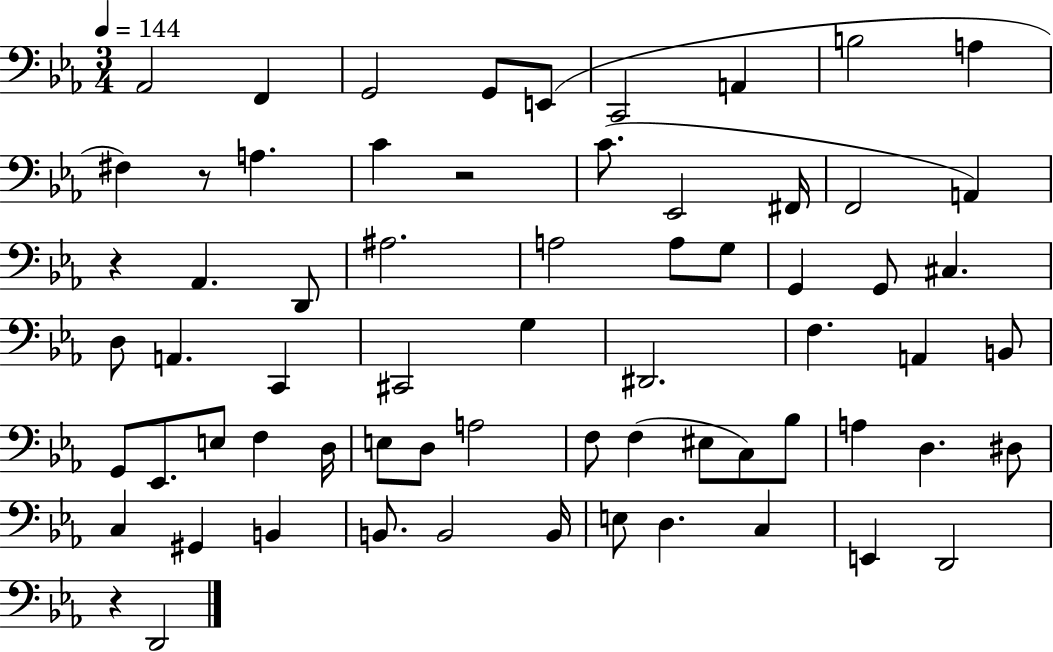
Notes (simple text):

Ab2/h F2/q G2/h G2/e E2/e C2/h A2/q B3/h A3/q F#3/q R/e A3/q. C4/q R/h C4/e. Eb2/h F#2/s F2/h A2/q R/q Ab2/q. D2/e A#3/h. A3/h A3/e G3/e G2/q G2/e C#3/q. D3/e A2/q. C2/q C#2/h G3/q D#2/h. F3/q. A2/q B2/e G2/e Eb2/e. E3/e F3/q D3/s E3/e D3/e A3/h F3/e F3/q E#3/e C3/e Bb3/e A3/q D3/q. D#3/e C3/q G#2/q B2/q B2/e. B2/h B2/s E3/e D3/q. C3/q E2/q D2/h R/q D2/h